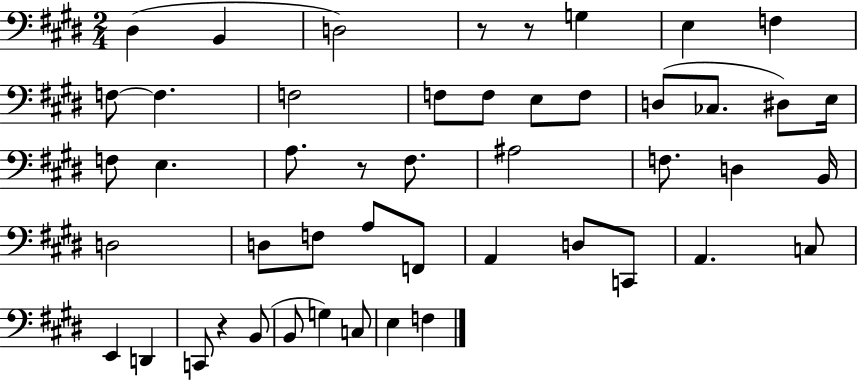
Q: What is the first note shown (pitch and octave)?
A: D#3